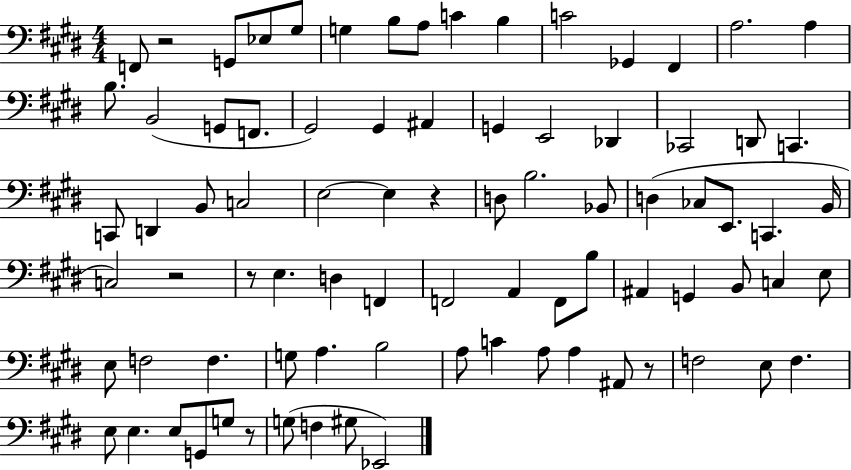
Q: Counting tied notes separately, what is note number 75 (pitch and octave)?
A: F3